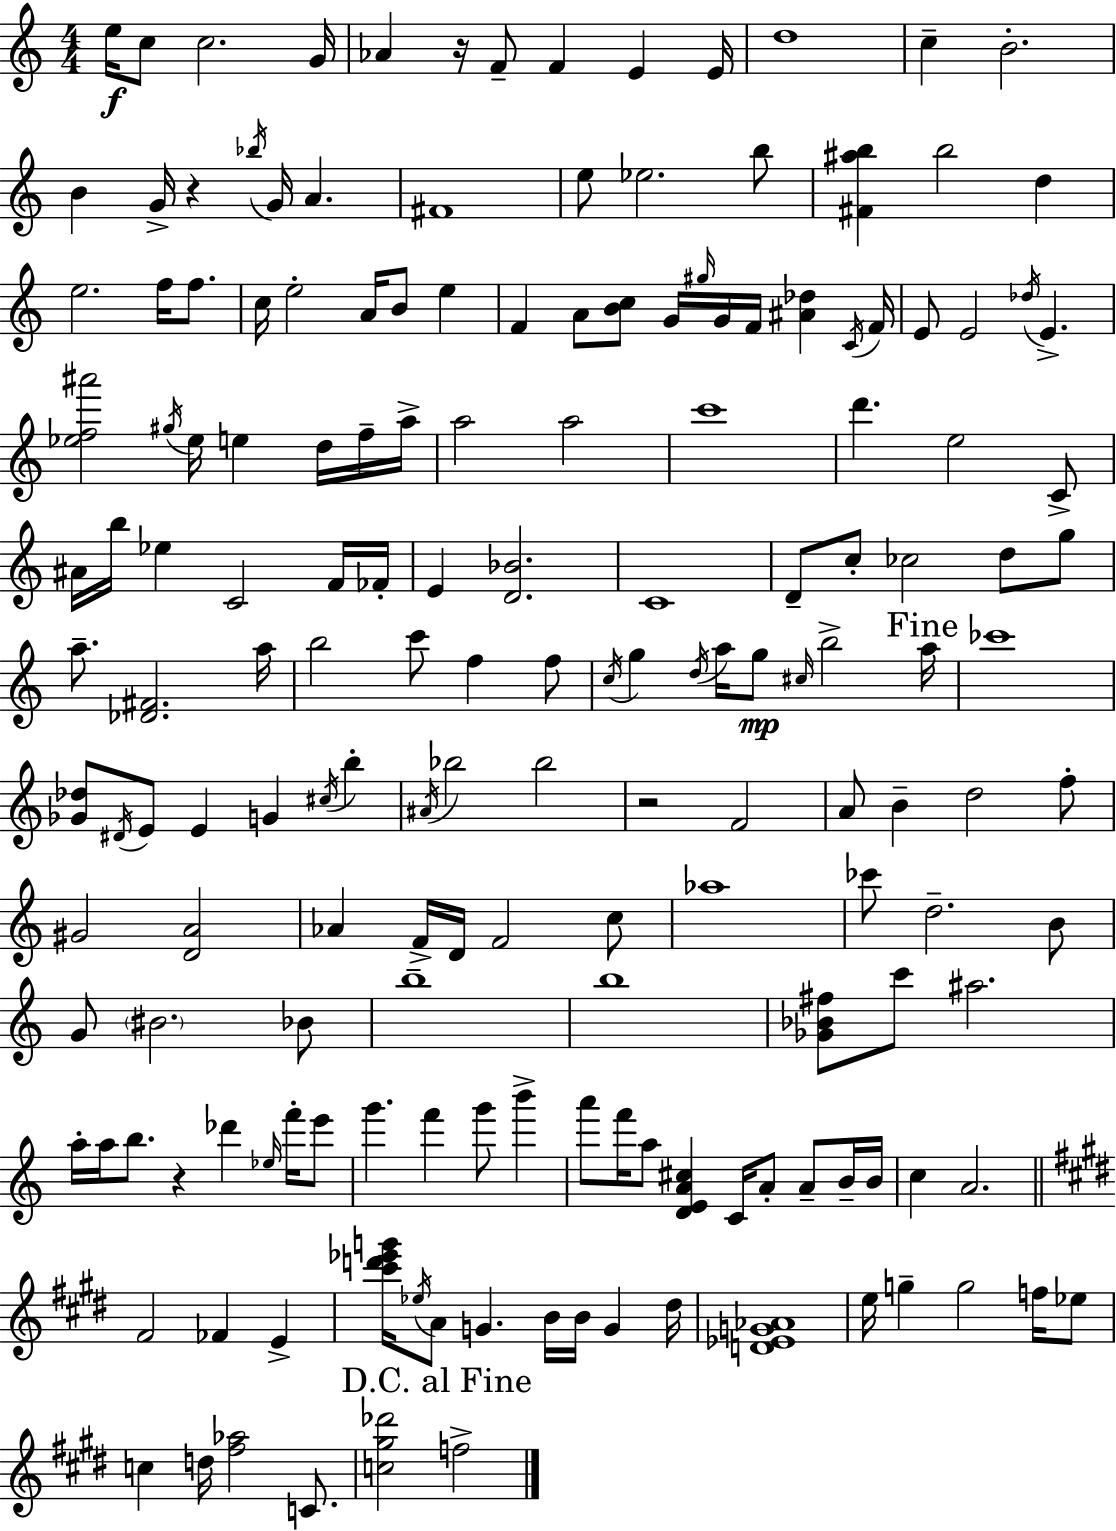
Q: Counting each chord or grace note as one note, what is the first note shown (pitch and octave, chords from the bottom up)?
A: E5